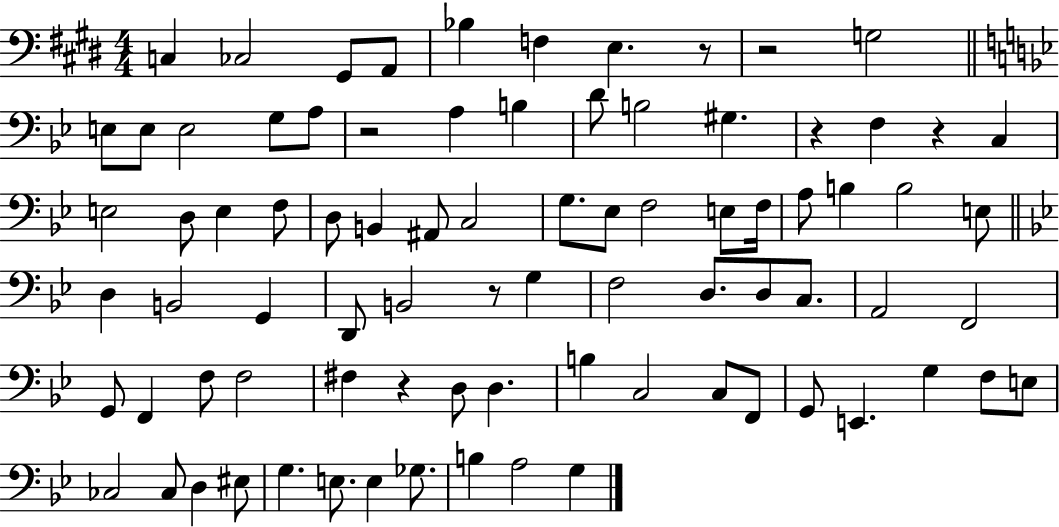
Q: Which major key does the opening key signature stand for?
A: E major